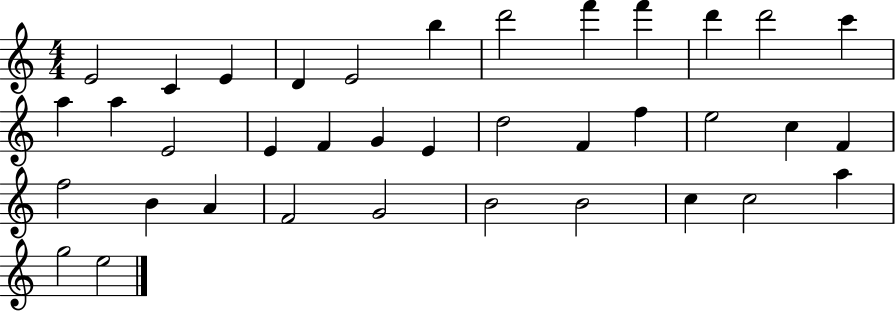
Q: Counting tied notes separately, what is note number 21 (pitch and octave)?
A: F4